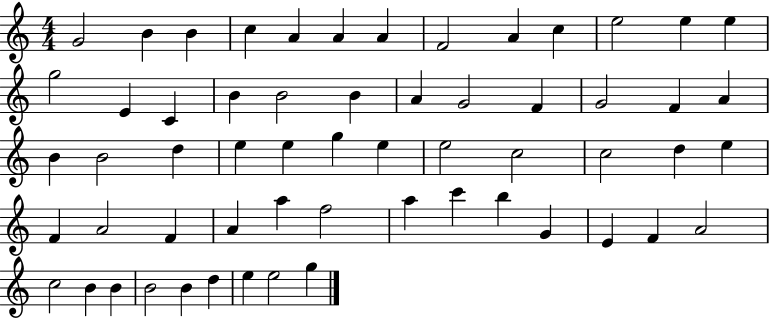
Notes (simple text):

G4/h B4/q B4/q C5/q A4/q A4/q A4/q F4/h A4/q C5/q E5/h E5/q E5/q G5/h E4/q C4/q B4/q B4/h B4/q A4/q G4/h F4/q G4/h F4/q A4/q B4/q B4/h D5/q E5/q E5/q G5/q E5/q E5/h C5/h C5/h D5/q E5/q F4/q A4/h F4/q A4/q A5/q F5/h A5/q C6/q B5/q G4/q E4/q F4/q A4/h C5/h B4/q B4/q B4/h B4/q D5/q E5/q E5/h G5/q